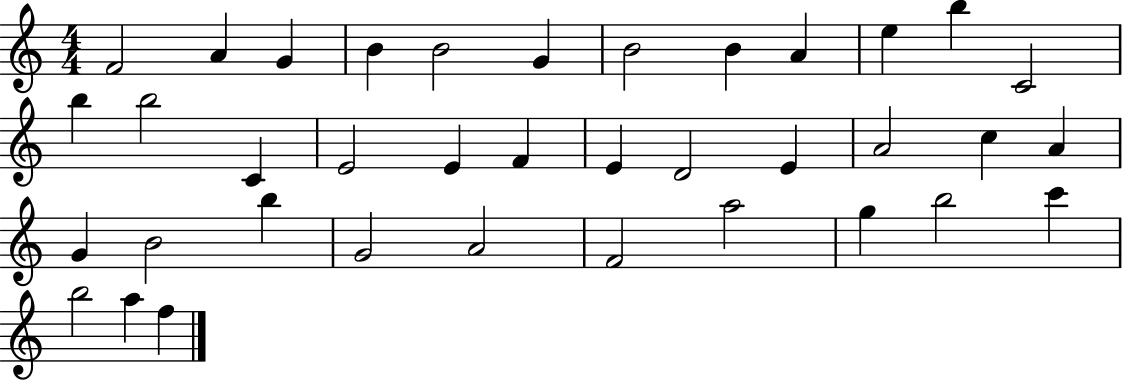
F4/h A4/q G4/q B4/q B4/h G4/q B4/h B4/q A4/q E5/q B5/q C4/h B5/q B5/h C4/q E4/h E4/q F4/q E4/q D4/h E4/q A4/h C5/q A4/q G4/q B4/h B5/q G4/h A4/h F4/h A5/h G5/q B5/h C6/q B5/h A5/q F5/q